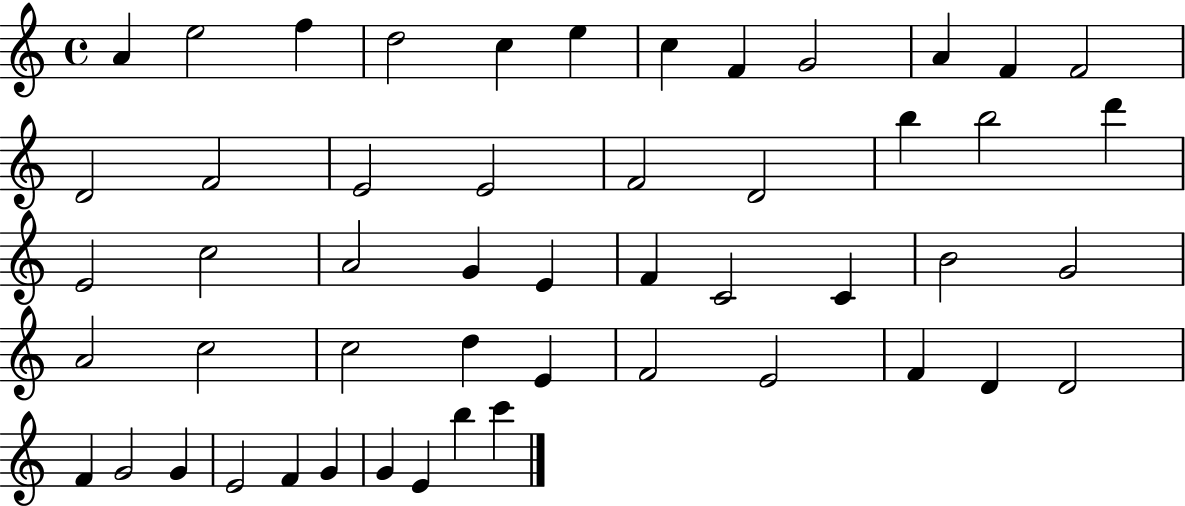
{
  \clef treble
  \time 4/4
  \defaultTimeSignature
  \key c \major
  a'4 e''2 f''4 | d''2 c''4 e''4 | c''4 f'4 g'2 | a'4 f'4 f'2 | \break d'2 f'2 | e'2 e'2 | f'2 d'2 | b''4 b''2 d'''4 | \break e'2 c''2 | a'2 g'4 e'4 | f'4 c'2 c'4 | b'2 g'2 | \break a'2 c''2 | c''2 d''4 e'4 | f'2 e'2 | f'4 d'4 d'2 | \break f'4 g'2 g'4 | e'2 f'4 g'4 | g'4 e'4 b''4 c'''4 | \bar "|."
}